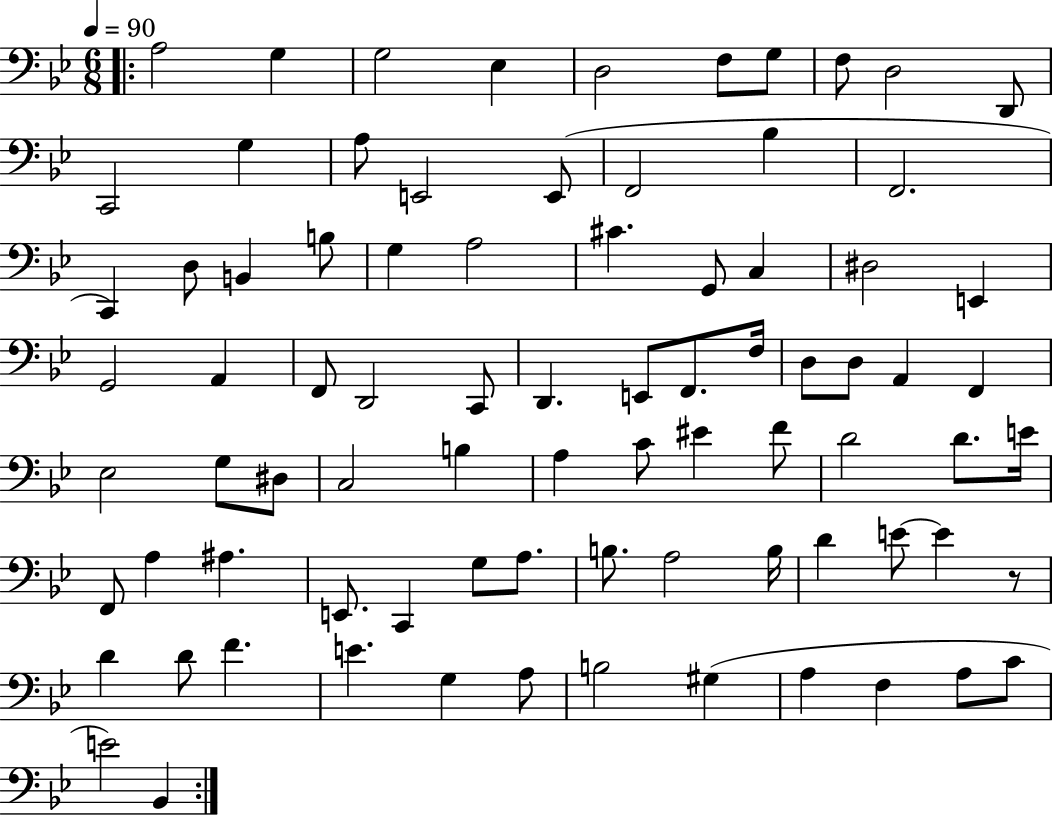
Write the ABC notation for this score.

X:1
T:
M:6/8
L:1/8
Q:1/4=90
K:Bb clef=bass
|: A,4 G,2 | G,4 E,2 | D,4 F, G, | F, D,4 D,, |
C,,4 G,2 | A, =E,,4 (=E,, | F,,4 B,2 | F,,6 |
C,,2) D, =B,,2 =B, | G,2 A,4 | ^C3 G,, =C,2 | ^D,4 =E,,2 |
G,,4 A,,2 | F,, D,,4 C,, | D,,3 =E,, F,,3/2 F,/2 | D, D, A,,2 F,,2 |
E,4 G, ^D, | C,4 =B,2 | A,2 C ^E2 F | D4 D3/2 =E/2 |
F,, A,2 ^A,3 | =E,,3/2 C,,2 G, A,3/2 | =B,3/2 A,4 =B,/2 | D2 =E- =E2 z |
D2 D F3 | =E3 G,2 A, | =B,4 (^G,2 | A,2 F,2 A, C |
=E4) B,,2 :|